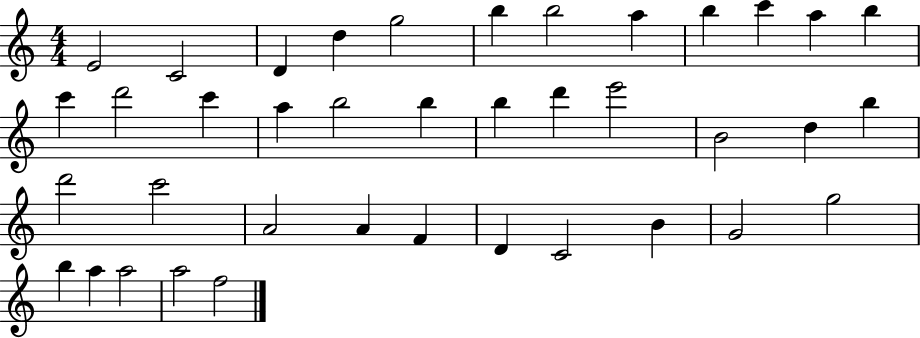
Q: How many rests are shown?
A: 0